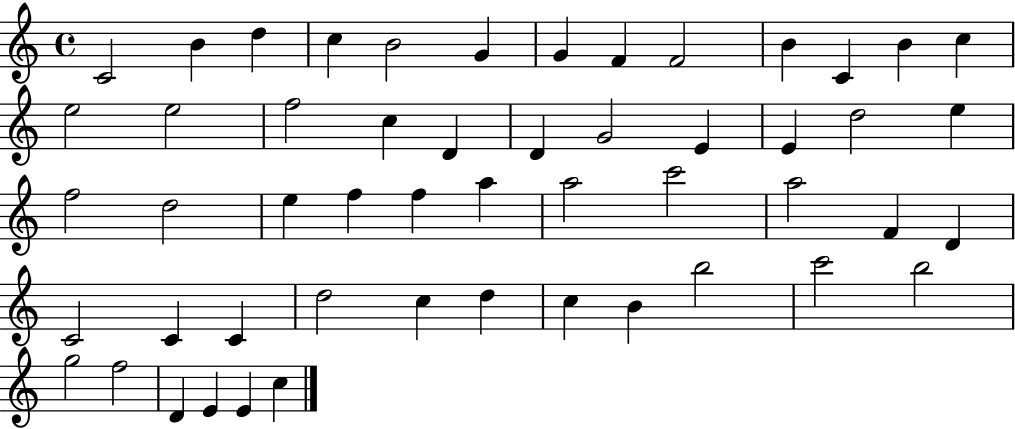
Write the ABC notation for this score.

X:1
T:
M:C
L:1/8
K:C
C4 B2 d2 | c2 B4 G2 | G2 F2 F4 | B2 C2 B2 c2 |
e4 e4 | f4 c2 D2 | D2 G4 E2 | E2 d4 e2 |
f4 d4 | e2 f2 f2 a2 | a4 c'4 | a4 F2 D2 |
C4 C2 C2 | d4 c2 d2 | c2 B2 b4 | c'4 b4 |
g4 f4 | D2 E2 E2 c2 |]